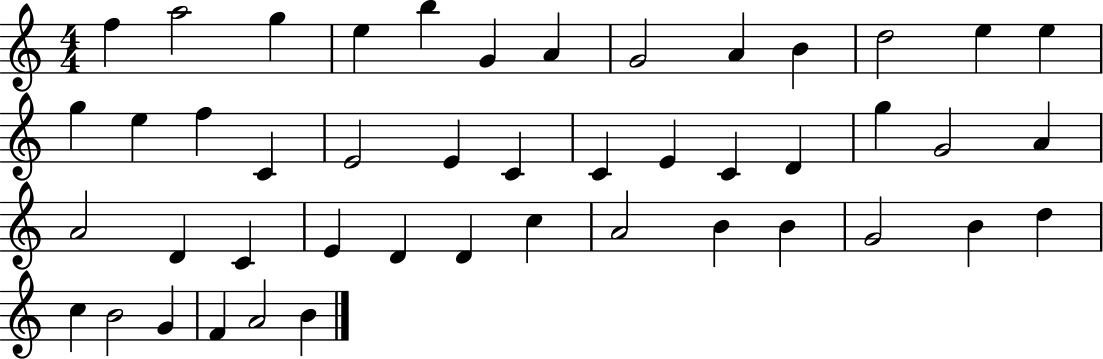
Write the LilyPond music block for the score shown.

{
  \clef treble
  \numericTimeSignature
  \time 4/4
  \key c \major
  f''4 a''2 g''4 | e''4 b''4 g'4 a'4 | g'2 a'4 b'4 | d''2 e''4 e''4 | \break g''4 e''4 f''4 c'4 | e'2 e'4 c'4 | c'4 e'4 c'4 d'4 | g''4 g'2 a'4 | \break a'2 d'4 c'4 | e'4 d'4 d'4 c''4 | a'2 b'4 b'4 | g'2 b'4 d''4 | \break c''4 b'2 g'4 | f'4 a'2 b'4 | \bar "|."
}